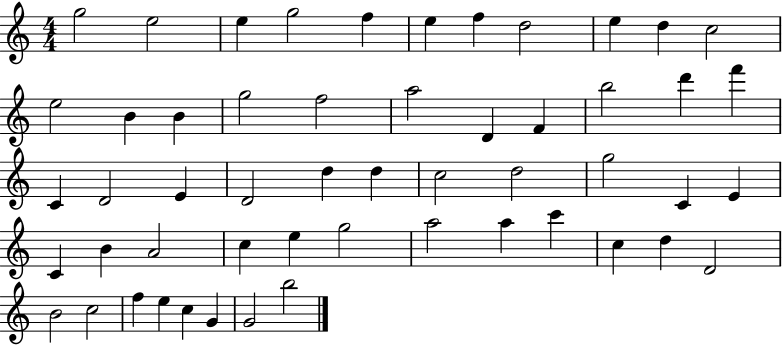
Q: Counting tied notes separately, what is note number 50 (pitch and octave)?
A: C5